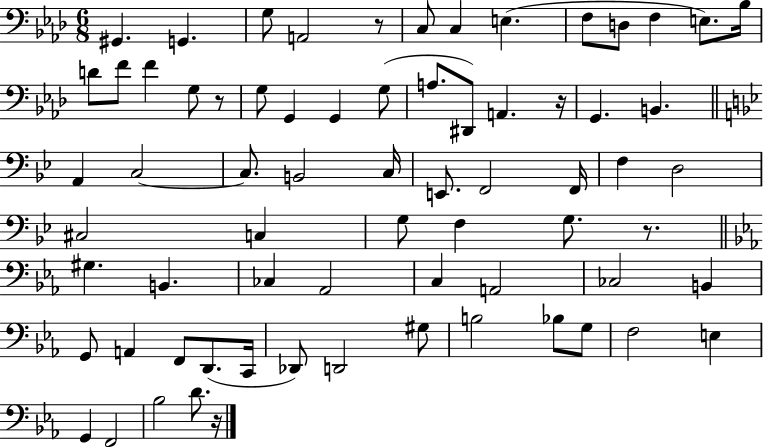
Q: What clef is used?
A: bass